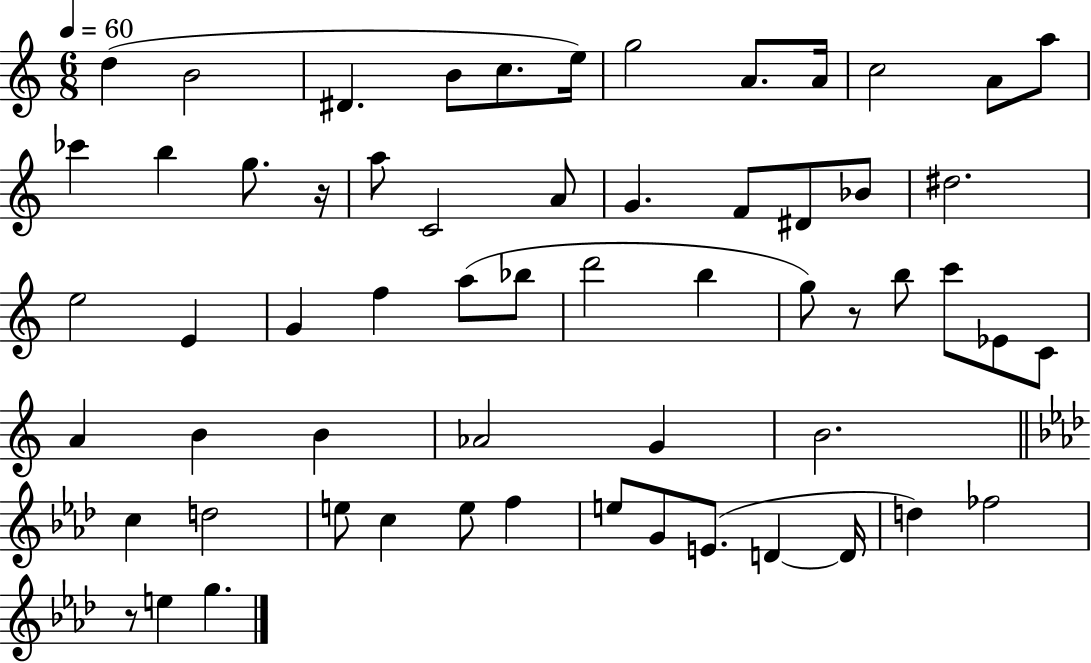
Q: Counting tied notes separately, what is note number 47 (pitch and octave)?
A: E5